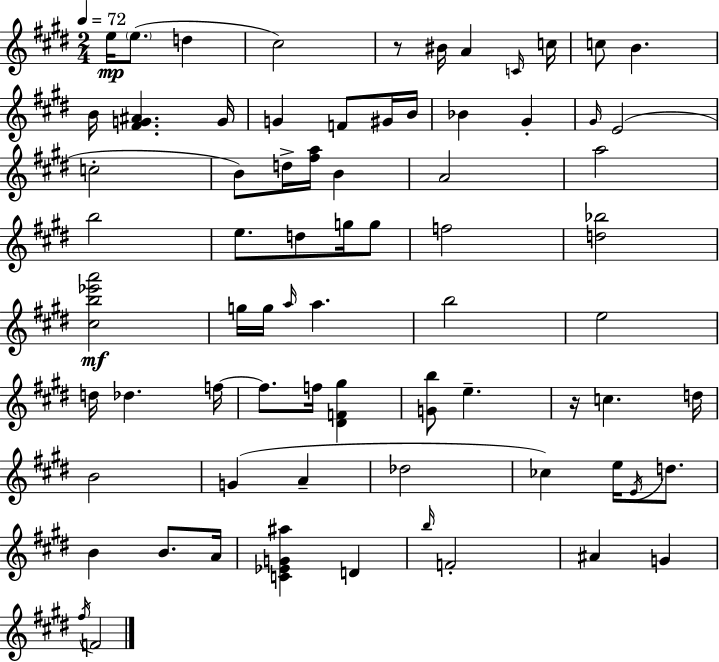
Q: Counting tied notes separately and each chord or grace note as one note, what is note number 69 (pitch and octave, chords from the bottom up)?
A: G4